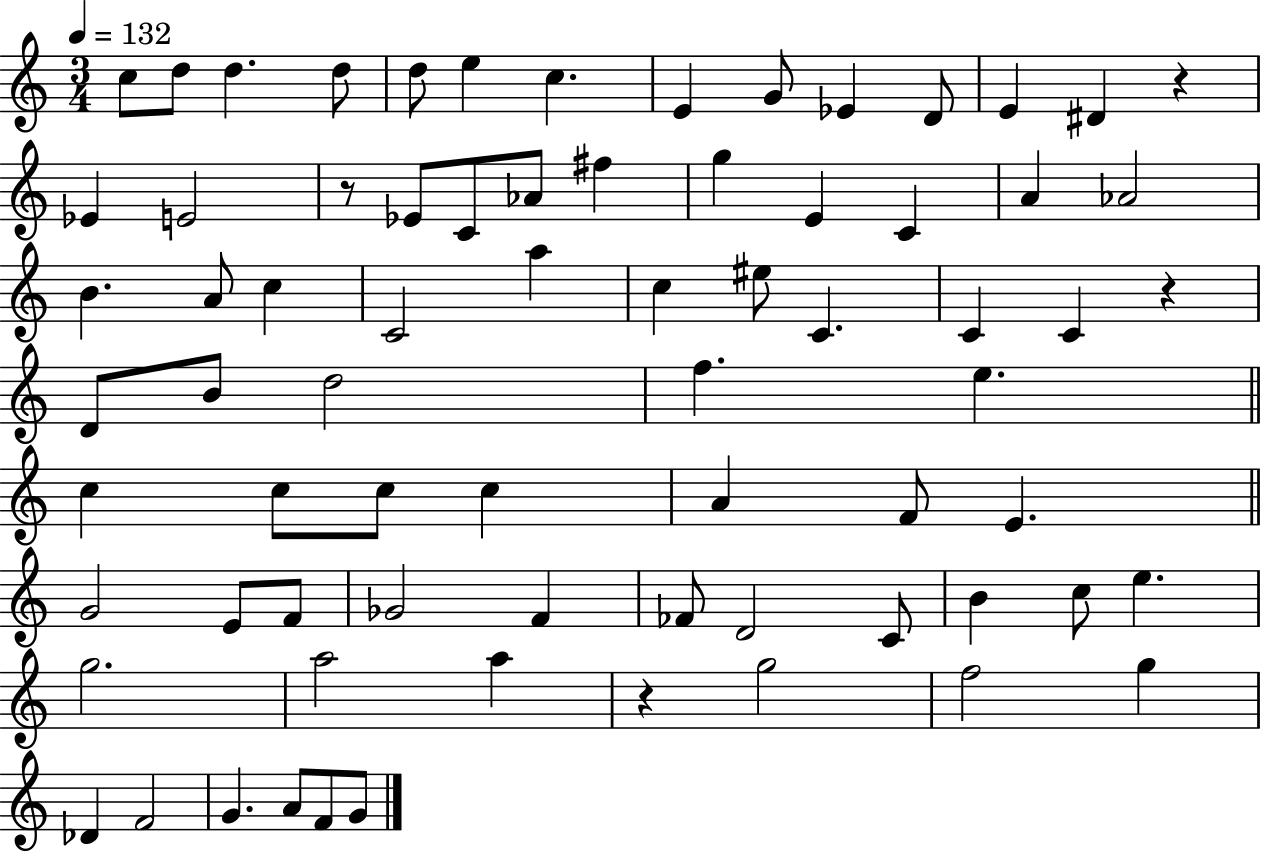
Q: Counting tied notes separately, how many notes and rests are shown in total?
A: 73